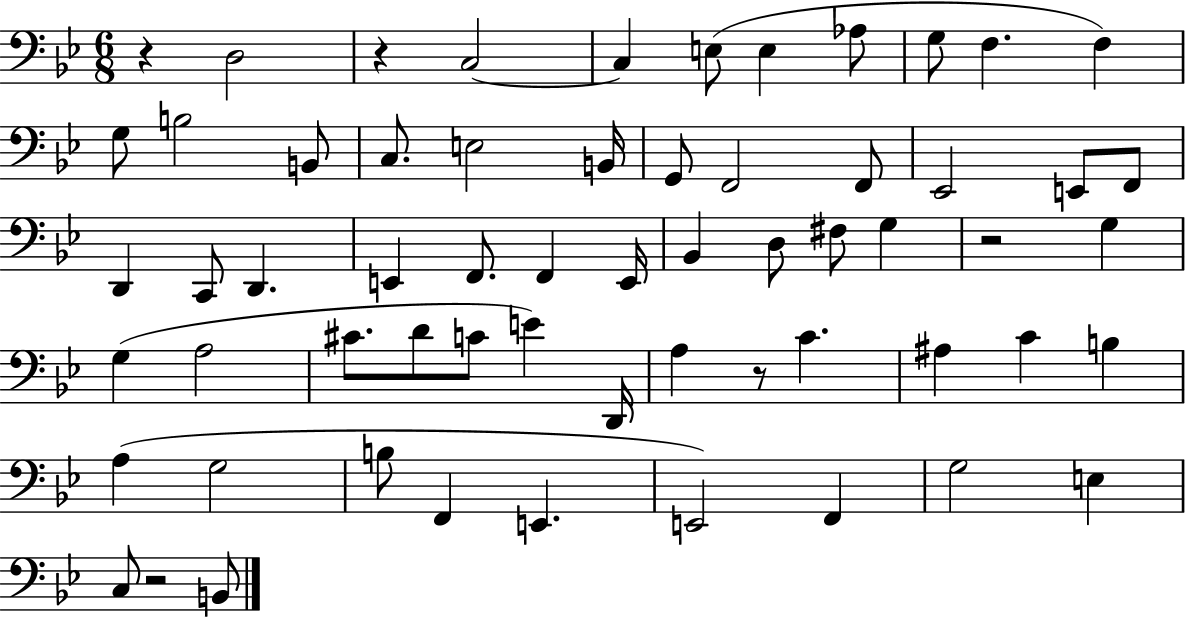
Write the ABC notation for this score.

X:1
T:
M:6/8
L:1/8
K:Bb clef=bass
z2 D,4 | z2 C,4- | C,2 (=E, =E,2 _A, | G, F,3 F,2) |
G, =B,4 =B,, | C,3/2 =E,4 =B,,/2 | G,, F,,4 F,, | E,,4 =E,, F,, |
D,,2 C,, D,,3 | =E,,2 F,,3/2 F,,2 =E,,/2 | B,,2 D, ^F, G,2 | z4 G,2 |
(G,2 A,4 | ^C3/2 D =C =E2) D,,/2 | A,2 z C3 | ^A,2 C2 =B,2 |
(A,2 G,4 | =B, F,,2 =E,,3 | =E,,4) F,,2 | G,4 =E,2 |
C, z4 =B,, |]